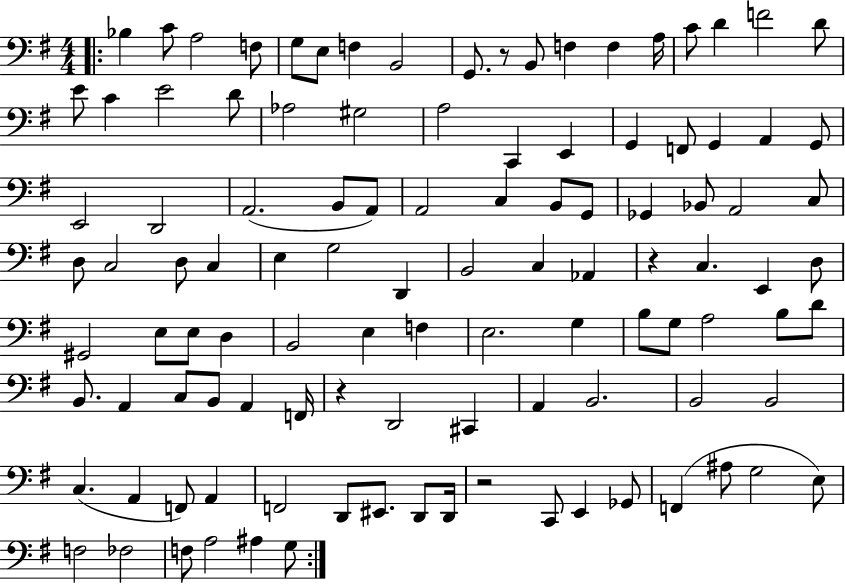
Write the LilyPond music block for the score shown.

{
  \clef bass
  \numericTimeSignature
  \time 4/4
  \key g \major
  \repeat volta 2 { \bar ".|:" bes4 c'8 a2 f8 | g8 e8 f4 b,2 | g,8. r8 b,8 f4 f4 a16 | c'8 d'4 f'2 d'8 | \break e'8 c'4 e'2 d'8 | aes2 gis2 | a2 c,4 e,4 | g,4 f,8 g,4 a,4 g,8 | \break e,2 d,2 | a,2.( b,8 a,8) | a,2 c4 b,8 g,8 | ges,4 bes,8 a,2 c8 | \break d8 c2 d8 c4 | e4 g2 d,4 | b,2 c4 aes,4 | r4 c4. e,4 d8 | \break gis,2 e8 e8 d4 | b,2 e4 f4 | e2. g4 | b8 g8 a2 b8 d'8 | \break b,8. a,4 c8 b,8 a,4 f,16 | r4 d,2 cis,4 | a,4 b,2. | b,2 b,2 | \break c4.( a,4 f,8) a,4 | f,2 d,8 eis,8. d,8 d,16 | r2 c,8 e,4 ges,8 | f,4( ais8 g2 e8) | \break f2 fes2 | f8 a2 ais4 g8 | }
}